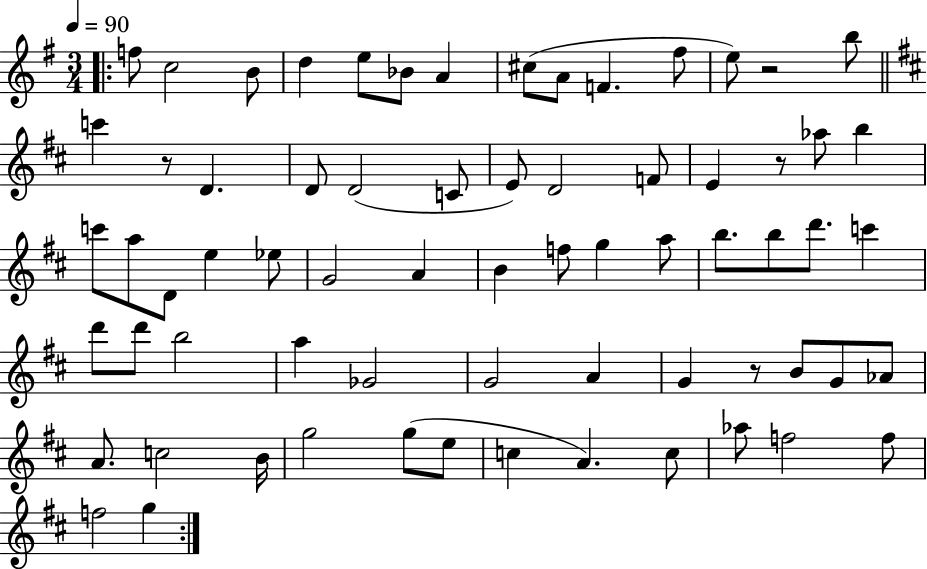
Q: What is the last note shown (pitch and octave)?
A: G5